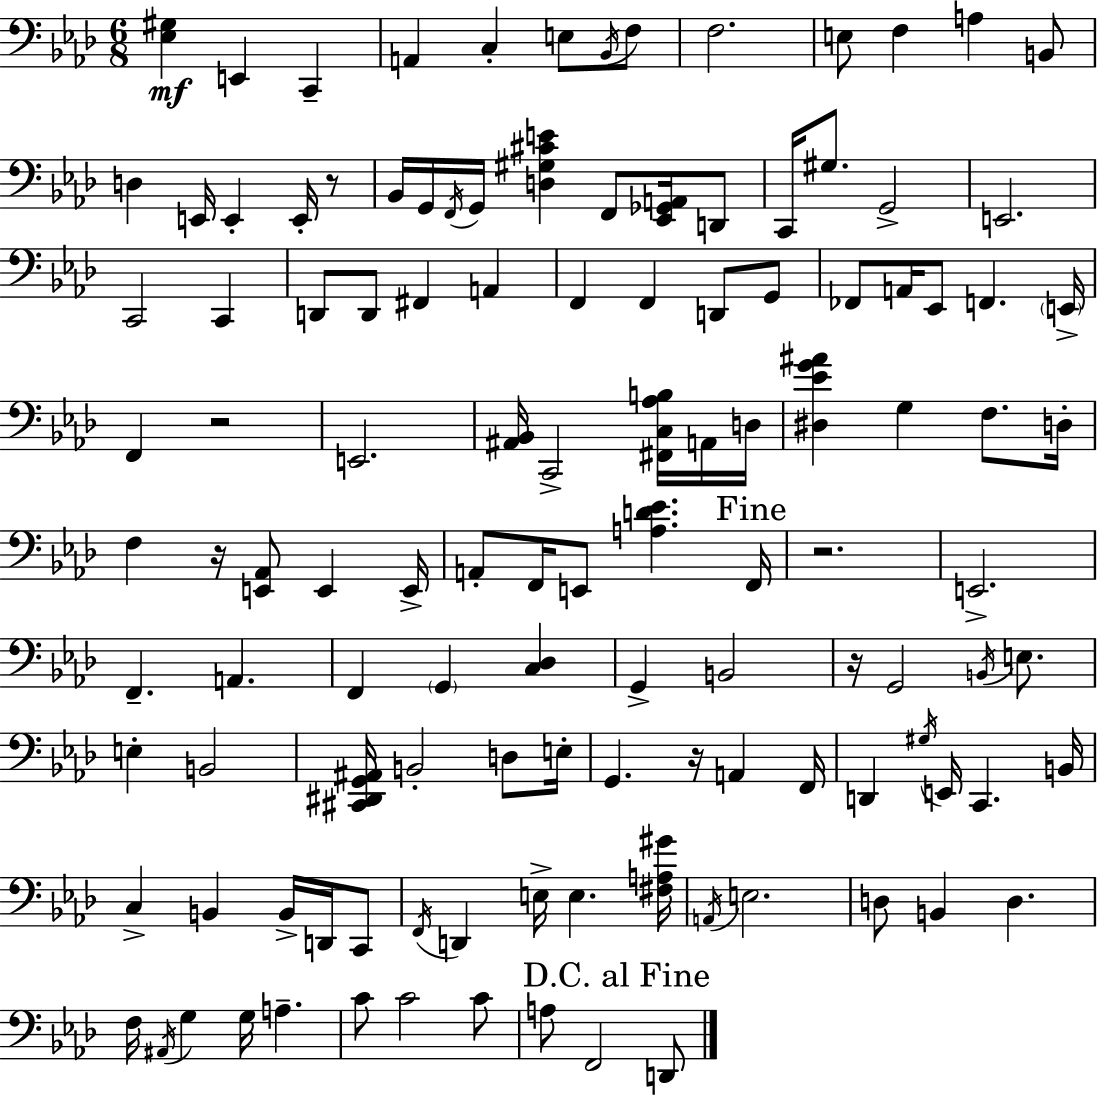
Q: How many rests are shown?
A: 6